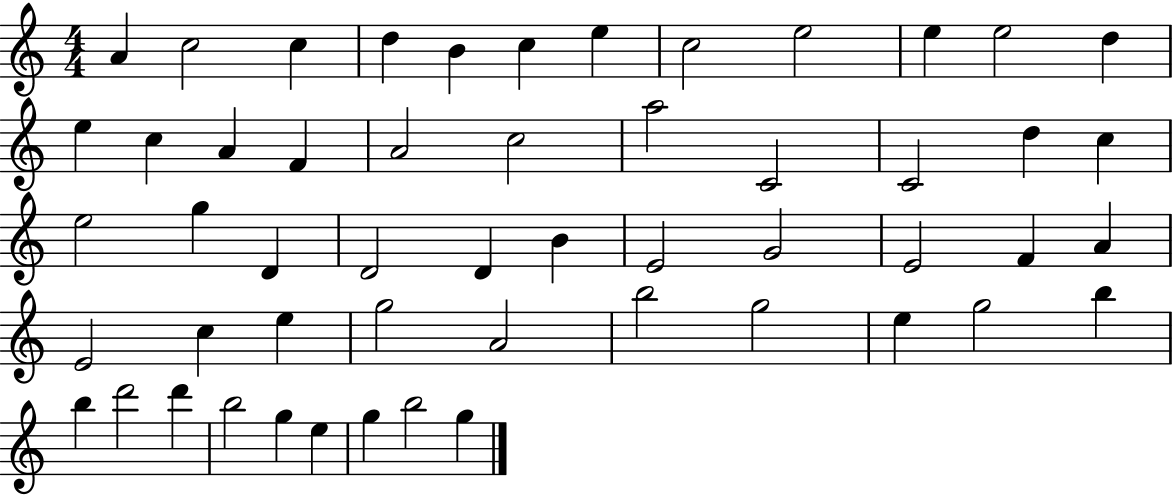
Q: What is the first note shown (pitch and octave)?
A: A4